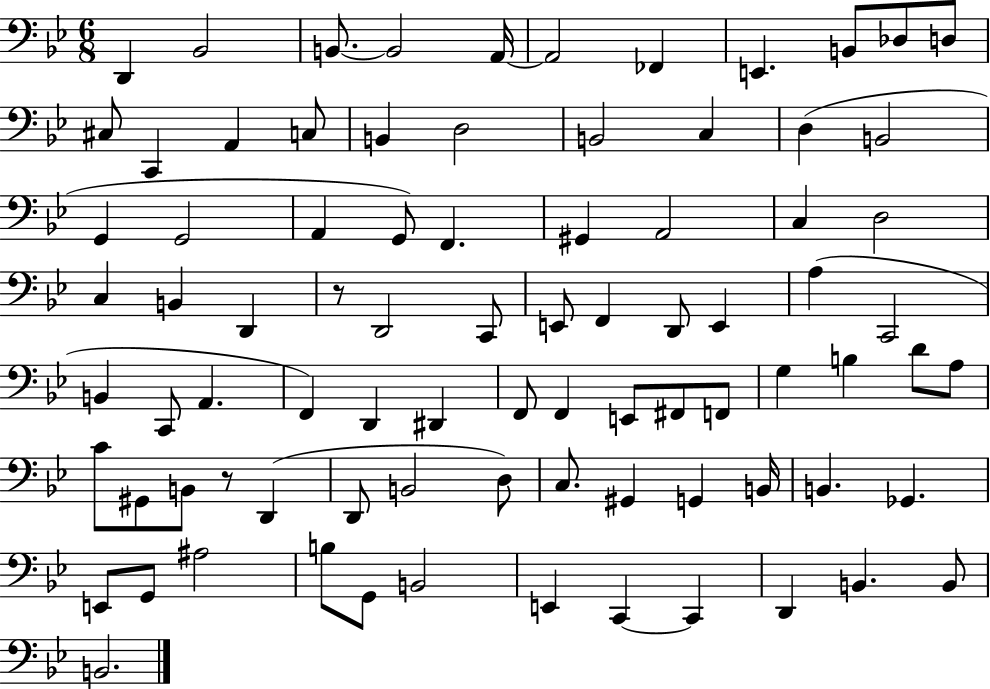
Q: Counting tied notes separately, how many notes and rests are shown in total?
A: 84